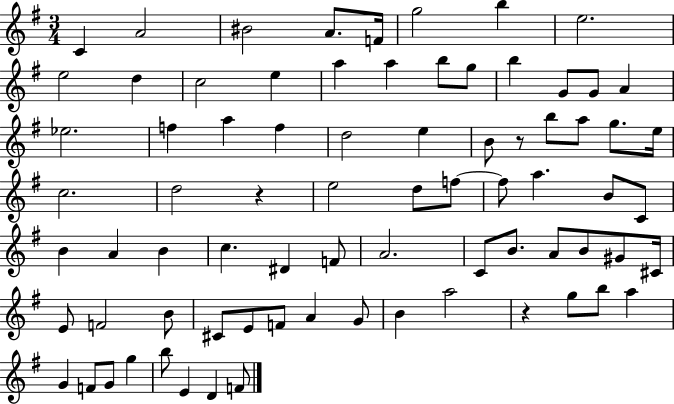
X:1
T:
M:3/4
L:1/8
K:G
C2 A4 | ^B4 A3/2 =F/2 | g4 b2 | e6 |
e4 d2 | c4 e2 | a2 a2 b g | b2 G G A2 |
_e6 | =f2 a2 =f2 | d4 e2 | B z b a g3/2 e/2 |
c6 | d4 z2 | e4 d =f- | =f a3 B C |
B2 A2 B2 | c3 ^D2 =F | A6 | C B3/2 A B ^G ^C/2 |
E =F4 B | ^C E =F A2 G | B2 a4 | z2 g b a2 |
G2 =F G g2 | b E2 D2 =F |]